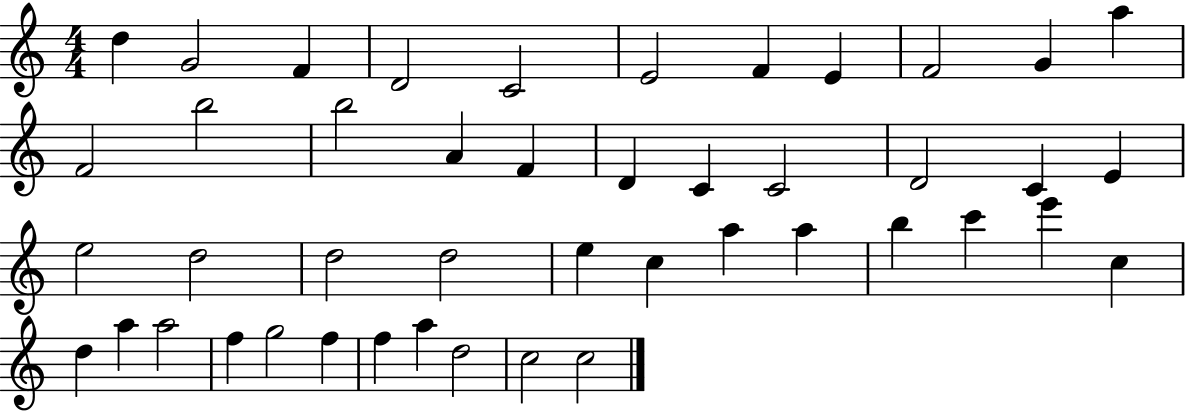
{
  \clef treble
  \numericTimeSignature
  \time 4/4
  \key c \major
  d''4 g'2 f'4 | d'2 c'2 | e'2 f'4 e'4 | f'2 g'4 a''4 | \break f'2 b''2 | b''2 a'4 f'4 | d'4 c'4 c'2 | d'2 c'4 e'4 | \break e''2 d''2 | d''2 d''2 | e''4 c''4 a''4 a''4 | b''4 c'''4 e'''4 c''4 | \break d''4 a''4 a''2 | f''4 g''2 f''4 | f''4 a''4 d''2 | c''2 c''2 | \break \bar "|."
}